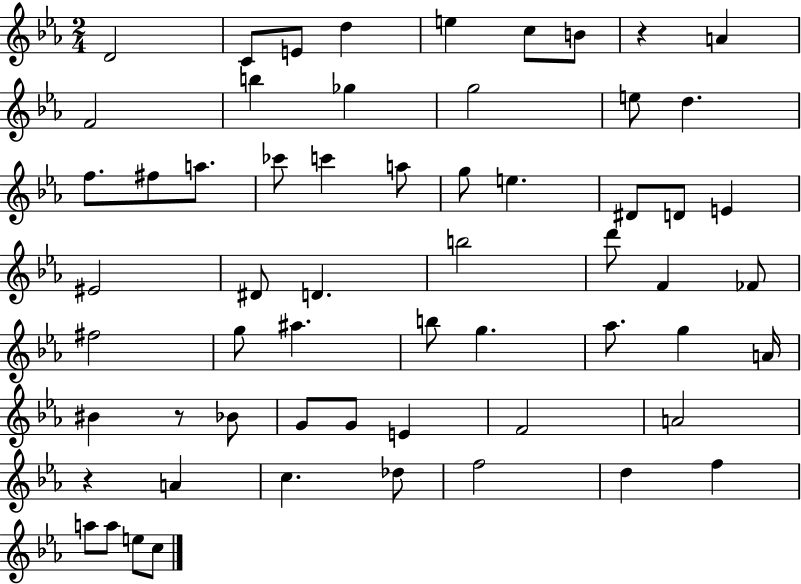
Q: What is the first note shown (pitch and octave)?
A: D4